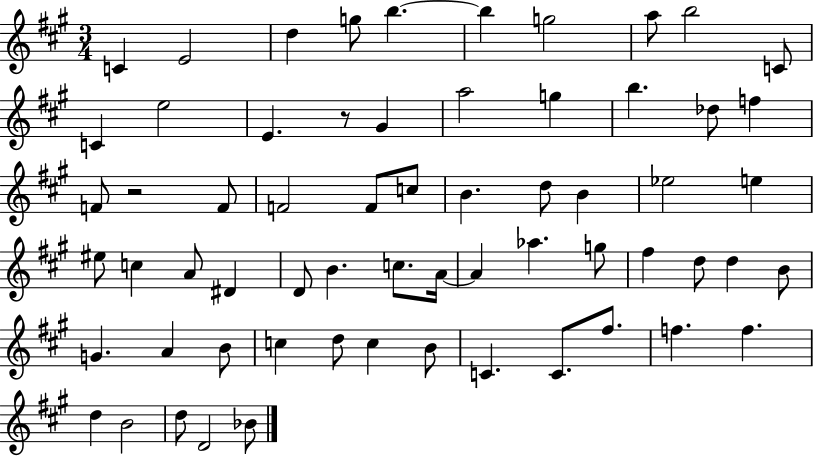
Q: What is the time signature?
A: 3/4